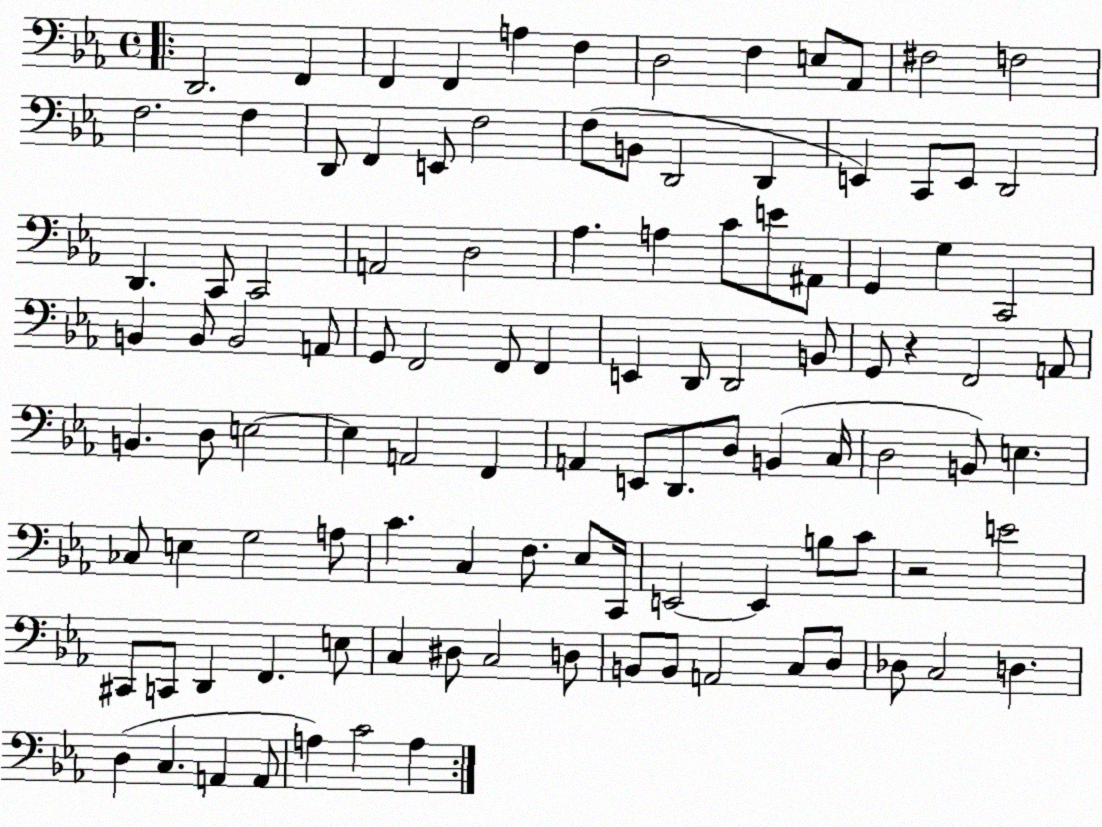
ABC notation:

X:1
T:
M:C
L:1/8
K:Eb clef=bass
|: D,,6 F,,2 | F,,2 F,,2 =A,2 F,2 | D,4 F,2 =E, A,, | ^F,4 =F,4 |
F,6 F,2 | D,, F,,2 =E,, F,4 | (F, =B,, D,,4 D,,2 | =E,,2) C,, =E,, D,,4 |
D,,3 C,, C,,4 | =A,,4 D,4 | A,3 =A,2 C =E ^A,, | G,,2 G,2 C,,4 |
=B,,2 =B,, =B,,4 =A,, | G,, F,,4 F,, F,,2 | =E,,2 D,, D,,4 =B,, | G,, z2 F,,4 =A,, |
=B,,3 D, =E,4- | =E,2 =A,,4 F,,2 | =A,,2 =E,, D,,3/2 D, (=B,,2 C,/2 | D,4 =B,,) =E,3 |
_C, =E,2 G,4 =A, | C3 C,2 F,3/2 E, C,,/2 | =E,,4- =E,,2 =B, C | z4 =E4 |
^C,, =C,, D,,2 F,,3 =E, | C,2 ^D, C,4 =D, | =B,, =B,, =A,,4 C, D, | _D, C,4 =D,3 |
(D,2 C,3 =A,,2 =A,, | =A,2) C4 =A,2 :|